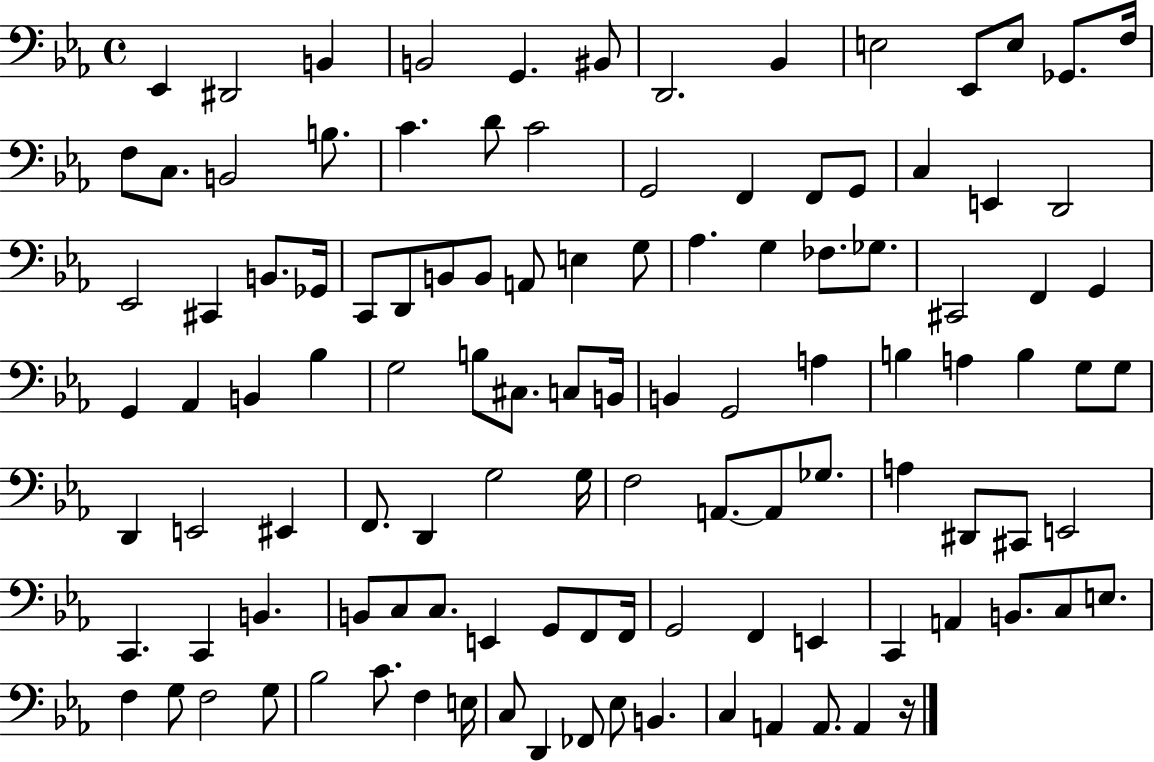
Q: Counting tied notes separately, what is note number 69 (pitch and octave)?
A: G3